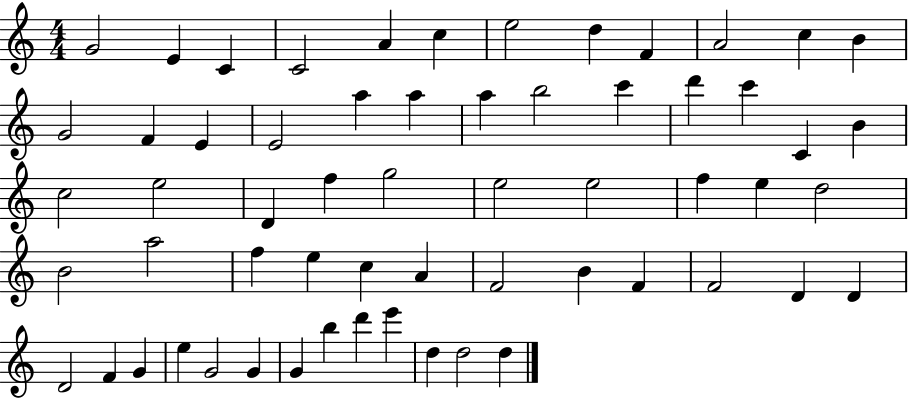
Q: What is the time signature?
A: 4/4